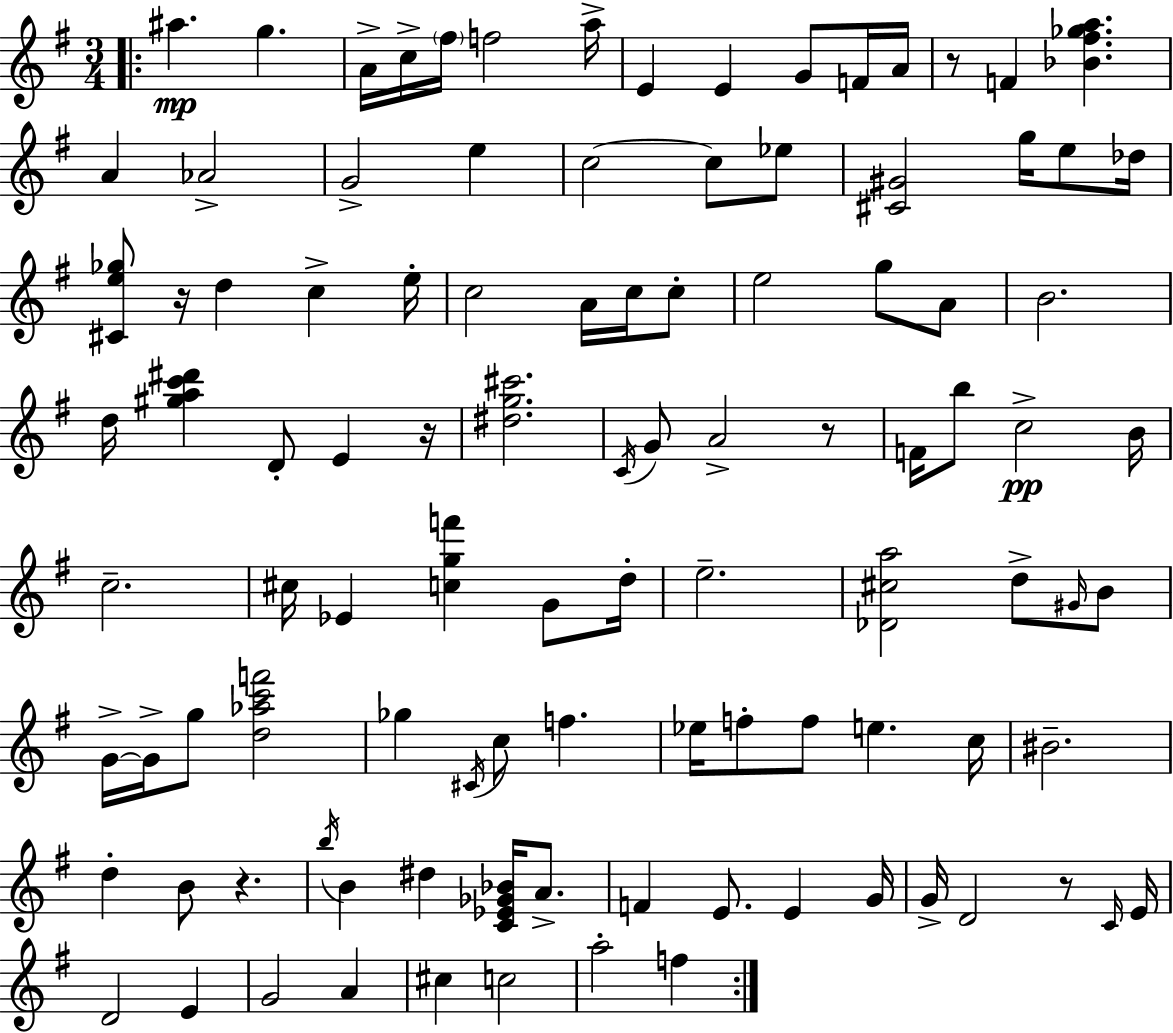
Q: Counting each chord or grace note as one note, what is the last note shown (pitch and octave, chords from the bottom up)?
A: F5